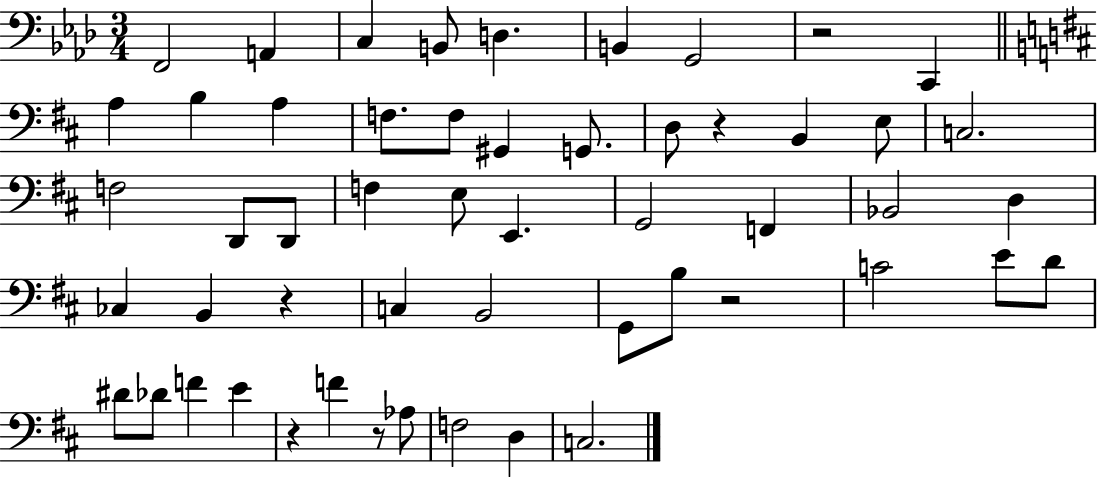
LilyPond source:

{
  \clef bass
  \numericTimeSignature
  \time 3/4
  \key aes \major
  f,2 a,4 | c4 b,8 d4. | b,4 g,2 | r2 c,4 | \break \bar "||" \break \key d \major a4 b4 a4 | f8. f8 gis,4 g,8. | d8 r4 b,4 e8 | c2. | \break f2 d,8 d,8 | f4 e8 e,4. | g,2 f,4 | bes,2 d4 | \break ces4 b,4 r4 | c4 b,2 | g,8 b8 r2 | c'2 e'8 d'8 | \break dis'8 des'8 f'4 e'4 | r4 f'4 r8 aes8 | f2 d4 | c2. | \break \bar "|."
}